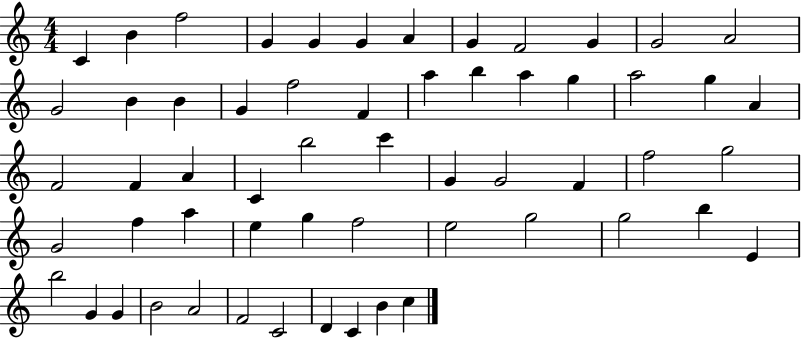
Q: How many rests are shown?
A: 0